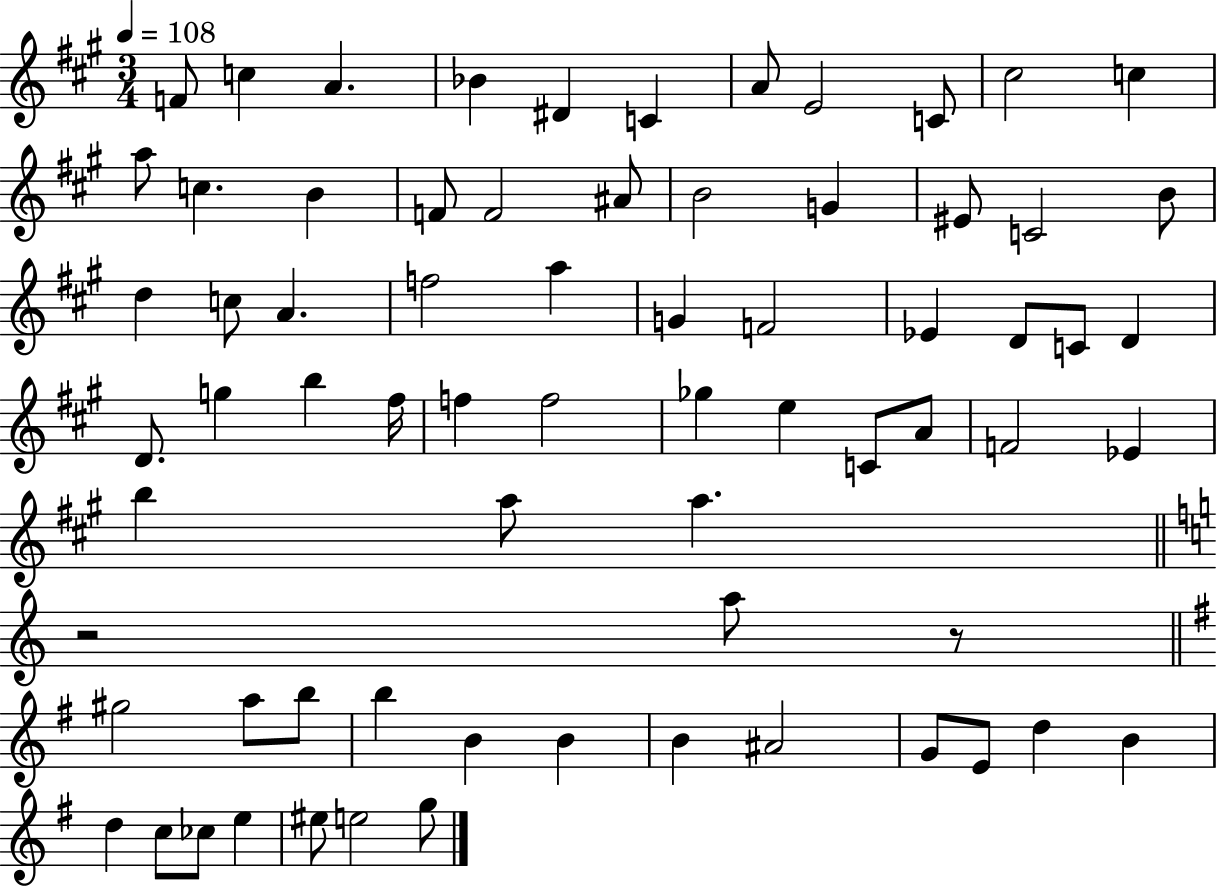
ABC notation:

X:1
T:
M:3/4
L:1/8
Q:1/4=108
K:A
=F =c2 A3 | _B2 ^D2 =C2 | A E4 =C | c4 =c2 |
a =c3 B2 | =F =F4 ^A | B4 =G2 | ^E =C4 B |
d2 =c A3 | =f4 a2 | =G2 =F4 | _E2 D =C D2 |
D3/2 =g2 b2 f/2 | =f2 =f4 | _g2 e2 =C A | =F4 _E2 |
b2 a a3 ||
K:C
z4 a z ||
K:Em
^g4 a b | b2 B2 B2 | B2 ^A4 | G E d2 B2 |
d2 c _c e2 | ^e =e4 g |]